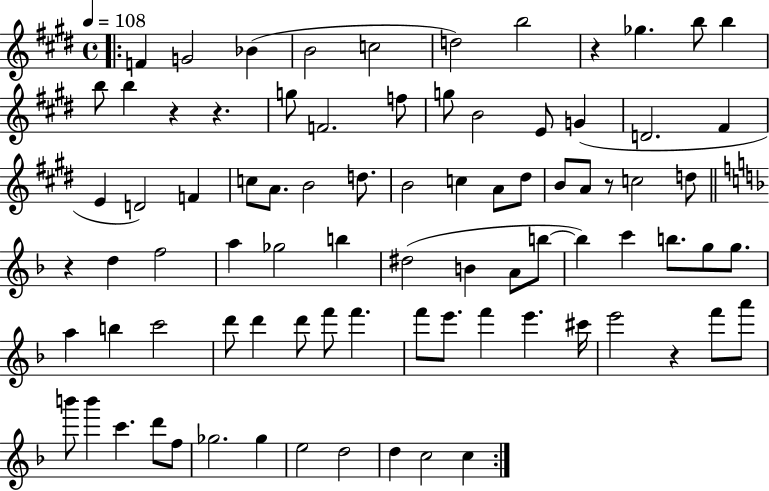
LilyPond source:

{
  \clef treble
  \time 4/4
  \defaultTimeSignature
  \key e \major
  \tempo 4 = 108
  \repeat volta 2 { \bar ".|:" f'4 g'2 bes'4( | b'2 c''2 | d''2) b''2 | r4 ges''4. b''8 b''4 | \break b''8 b''4 r4 r4. | g''8 f'2. f''8 | g''8 b'2 e'8 g'4( | d'2. fis'4 | \break e'4 d'2) f'4 | c''8 a'8. b'2 d''8. | b'2 c''4 a'8 dis''8 | b'8 a'8 r8 c''2 d''8 | \break \bar "||" \break \key f \major r4 d''4 f''2 | a''4 ges''2 b''4 | dis''2( b'4 a'8 b''8~ | b''4) c'''4 b''8. g''8 g''8. | \break a''4 b''4 c'''2 | d'''8 d'''4 d'''8 f'''8 f'''4. | f'''8 e'''8. f'''4 e'''4. cis'''16 | e'''2 r4 f'''8 a'''8 | \break b'''8 b'''4 c'''4. d'''8 f''8 | ges''2. ges''4 | e''2 d''2 | d''4 c''2 c''4 | \break }
}